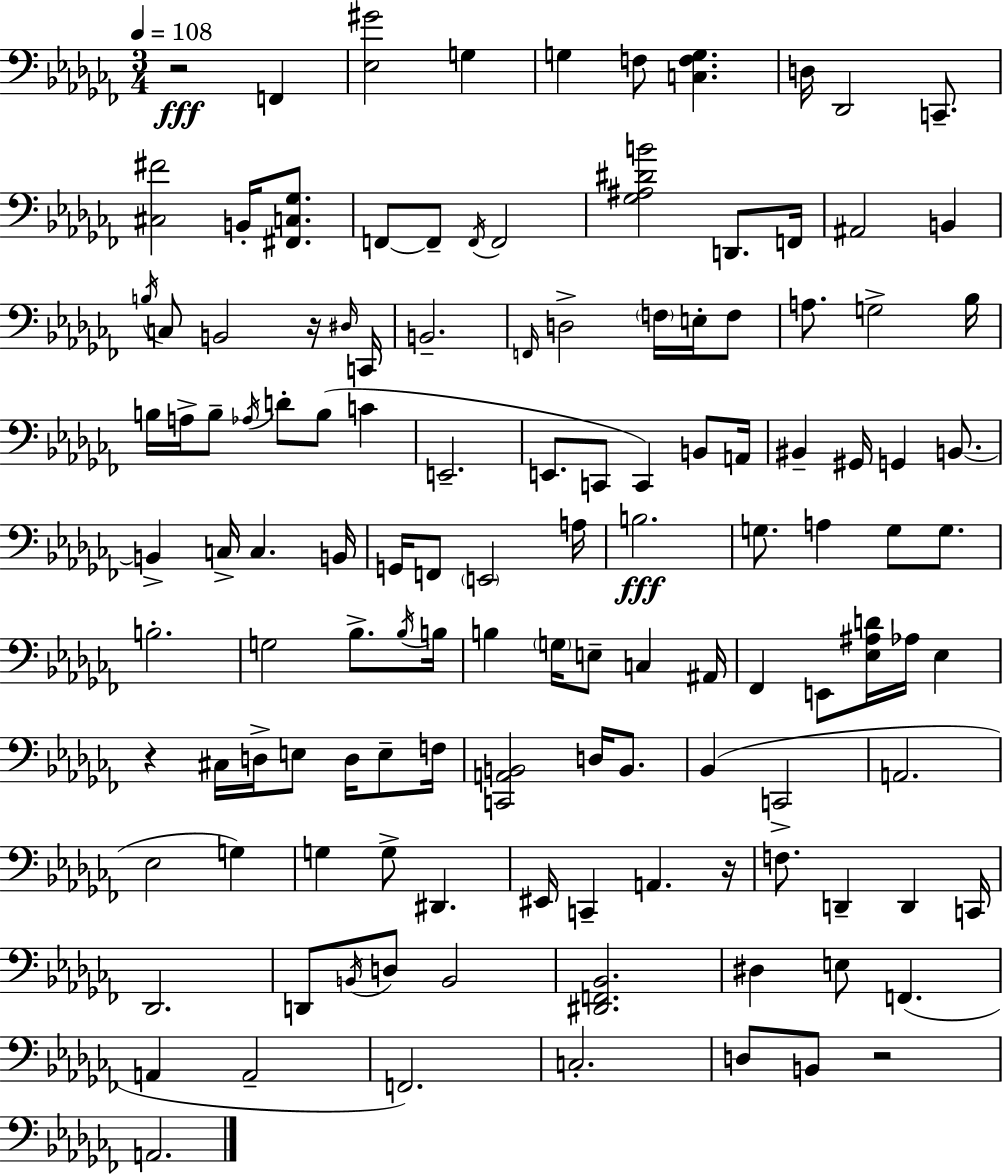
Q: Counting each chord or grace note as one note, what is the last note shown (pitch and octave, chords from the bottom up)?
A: A2